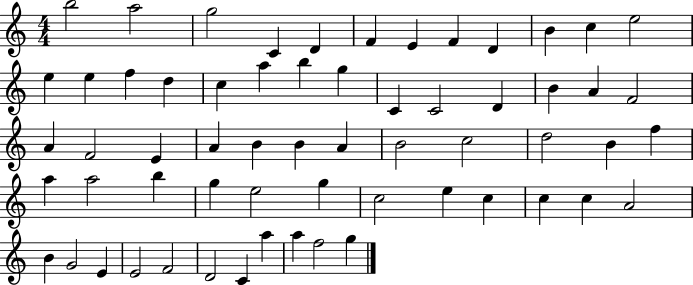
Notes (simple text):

B5/h A5/h G5/h C4/q D4/q F4/q E4/q F4/q D4/q B4/q C5/q E5/h E5/q E5/q F5/q D5/q C5/q A5/q B5/q G5/q C4/q C4/h D4/q B4/q A4/q F4/h A4/q F4/h E4/q A4/q B4/q B4/q A4/q B4/h C5/h D5/h B4/q F5/q A5/q A5/h B5/q G5/q E5/h G5/q C5/h E5/q C5/q C5/q C5/q A4/h B4/q G4/h E4/q E4/h F4/h D4/h C4/q A5/q A5/q F5/h G5/q